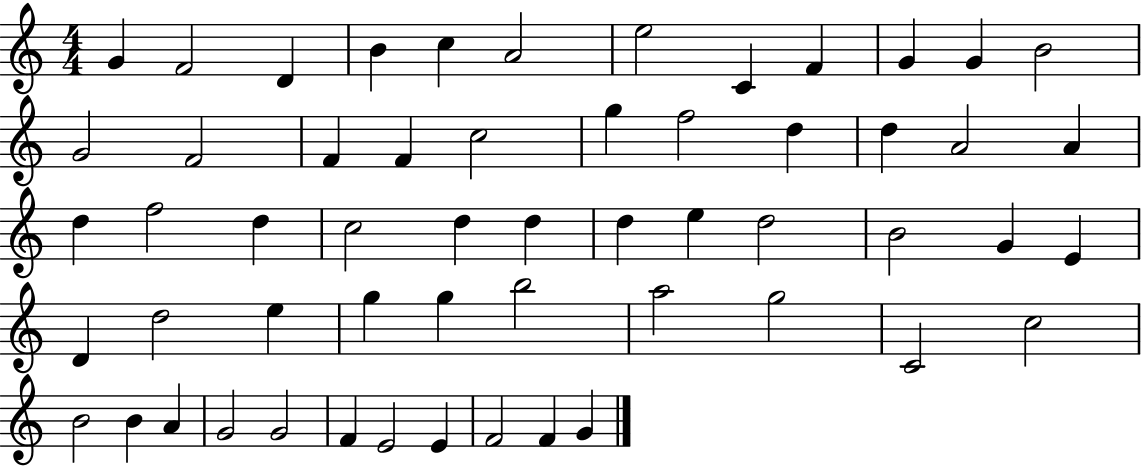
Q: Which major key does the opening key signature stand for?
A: C major